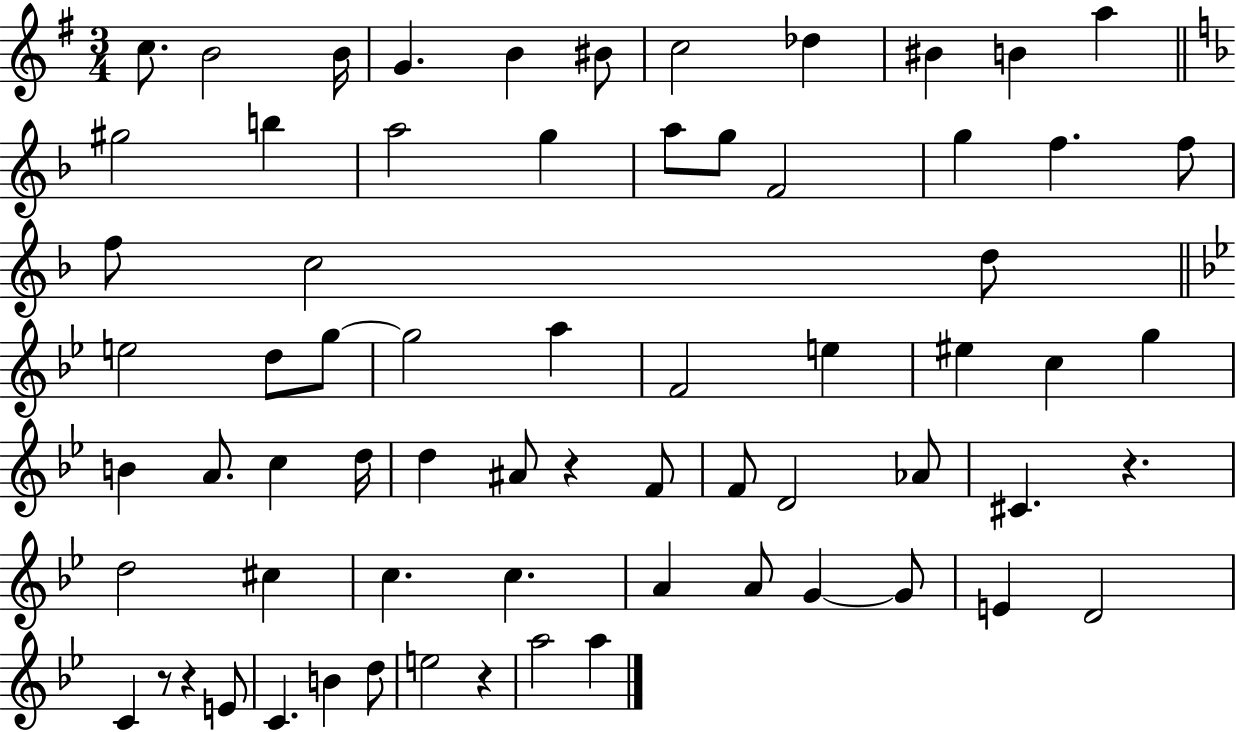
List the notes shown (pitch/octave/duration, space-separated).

C5/e. B4/h B4/s G4/q. B4/q B#4/e C5/h Db5/q B#4/q B4/q A5/q G#5/h B5/q A5/h G5/q A5/e G5/e F4/h G5/q F5/q. F5/e F5/e C5/h D5/e E5/h D5/e G5/e G5/h A5/q F4/h E5/q E#5/q C5/q G5/q B4/q A4/e. C5/q D5/s D5/q A#4/e R/q F4/e F4/e D4/h Ab4/e C#4/q. R/q. D5/h C#5/q C5/q. C5/q. A4/q A4/e G4/q G4/e E4/q D4/h C4/q R/e R/q E4/e C4/q. B4/q D5/e E5/h R/q A5/h A5/q